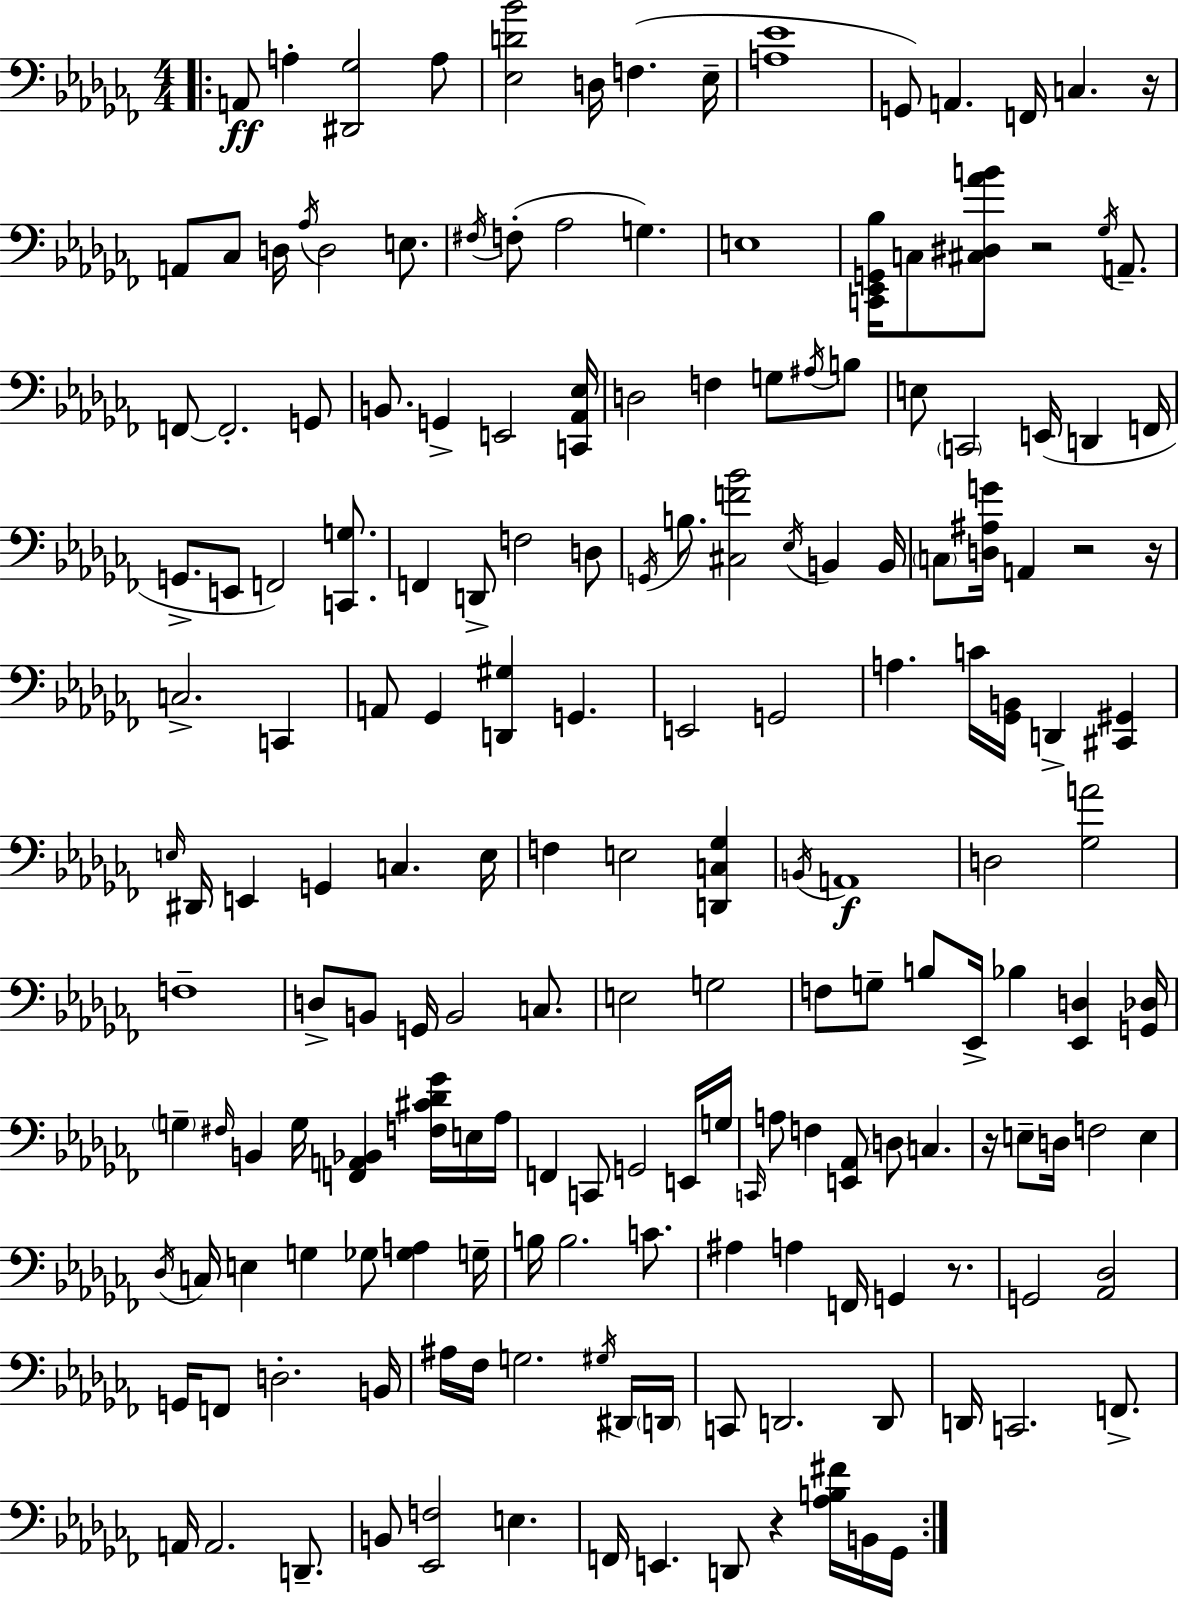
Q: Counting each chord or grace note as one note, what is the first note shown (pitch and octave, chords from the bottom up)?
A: A2